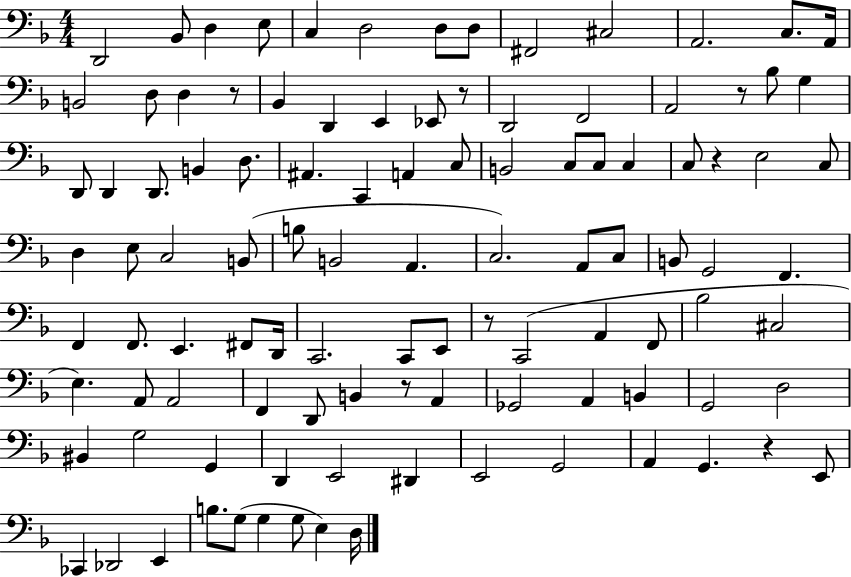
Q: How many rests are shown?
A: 7